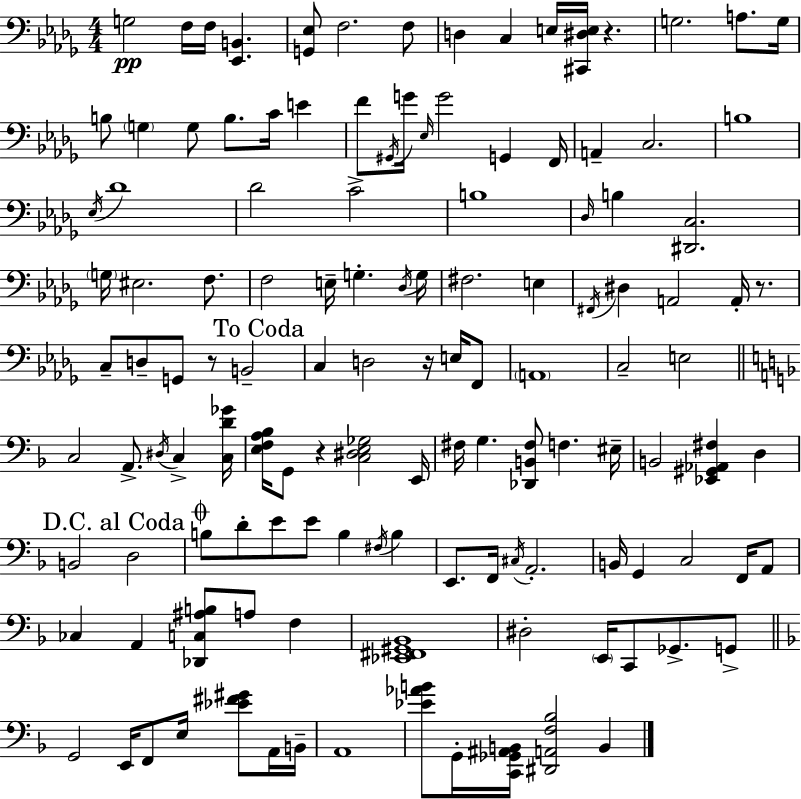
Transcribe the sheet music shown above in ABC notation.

X:1
T:
M:4/4
L:1/8
K:Bbm clef=bass
!pp!=G,4 F,/2 F,/2 [E,,=B,,]3 | [=G,,E,] F,6 F, | =D,2 C,2 =E,/2 [^C,,^D,=E,]/2 z3 | =G,6 =A,3/2 =G,/2 |
=B, =G,2 =G, =B,3/2 C/2 =E2 | F {/^G,,/2} =G/2 {E,/2} =G4 =G,,2 F,,/2 | !tenuto!=A,,2 C,6 | =B,8 |
{/E,/2} D8 | D4 !accent!C4 | =B,8 | {D,/2} =B,2 [^D,,C,]6 |
=G,/2 ^E,6 F,3/2 | F,4 !tenuto!=E,/2 .=G,3 {/D,/2} =G,/2 | ^F,6 =E,2 | {/^F,,/2} ^D,2 =A,,4 .=A,,/2 z3/2 |
!tenuto!C, !tenuto!=D, =G,, z !tenuto!=B,,4 "^To Coda"| C,2 =D,4 z/2 =E,/2 F,, | =A,,8 | !tenuto!C,4 =E,4 ||
K:F clef=bass
C,4 !accent!A,,3/2 {/^D,/2} !accent!C,2 [C,=D_G]/2 | [E,F,A,B,]/2 G,, z2 [C,^D,E,_G,]4 E,,/2 | ^F,/2 G,3 [_D,,=B,,^F,] =F,3 !tenuto!^E,/2 | =B,,4 [_E,,^G,,_A,,^F,]2 D,2 |
=B,,4 D,4 "^D.C. al Coda"| !coda!=B, .D E E =B,2 {/^F,/2} =B,2 | E,,3/2 F,,/2 {/^C,/2} .A,,6 | =B,,/2 G,,2 C,4 F,,/2 A,, |
_C,2 A,,2 [_D,,=C,^A,=B,] =A, F,2 | [_E,,^F,,^G,,B,,]8 | .^D,4 E,,/2 C,, !accent!_G,,3/2 !accent!=G,, ||
K:F clef=bass
G,,4 E,,/2 F,, E,/2 [_E^F^G] A,,/2 !tenuto!=B,,/2 | A,,8 | [_E_A=B] .G,,/2 [C,,_G,,^A,,=B,,]/2 [^D,,=A,,F,_B,]4 =B,,2 |]